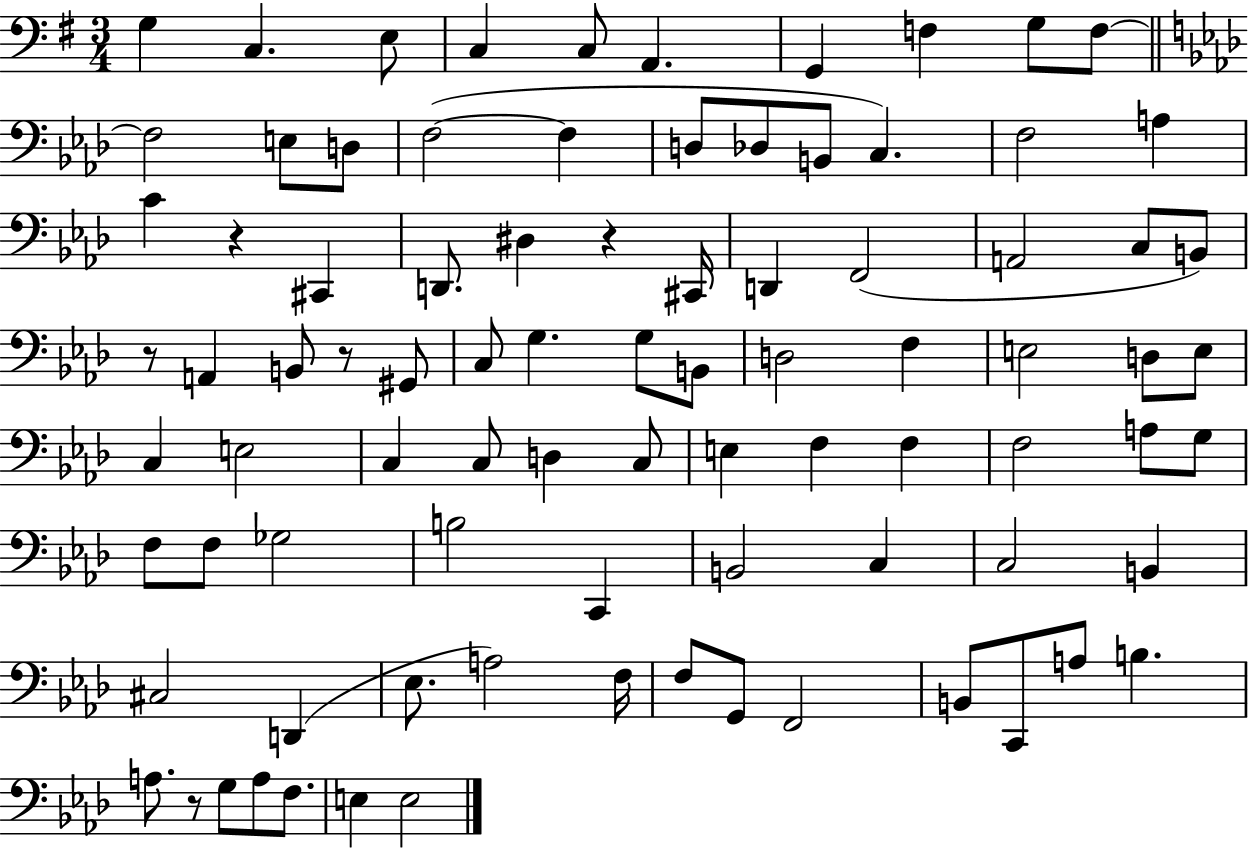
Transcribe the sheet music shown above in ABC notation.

X:1
T:
M:3/4
L:1/8
K:G clef=bass
G,2 C,3 E, | C,2 C, A,,3 | G,,2 =F,2 G, =F,- ||
K:Ab clef=bass
F,4 =E, =D, | (F,4- F,2 | =D, _D, =B,, C,3) | F,4 =A,2 |
C2 z2 ^C,,2 | =D,,3/2 ^D,2 z2 ^C,,/2 | =D,,2 (F,,4 | =A,,4 C, =B,,) |
z =A,,2 =B,, z ^G,, | C, G,3 G, =B,, | =D,4 F,2 | =E,4 =D, =E, |
C,2 =E,4 | C,2 C, =D,2 C, | =E,2 F,2 F,2 | F,4 =A, G, |
F, F, _G,4 | =B,4 C,,2 | =B,,4 C,2 | C,4 =B,,2 |
^C,4 (=D,,2 | E,3/2 =A,4) F,/2 | F, G,, F,,4 | =B,, C,, =A, =B,3 |
=A,3/2 z G, =A, F,3/2 | =E,2 =E,4 |]